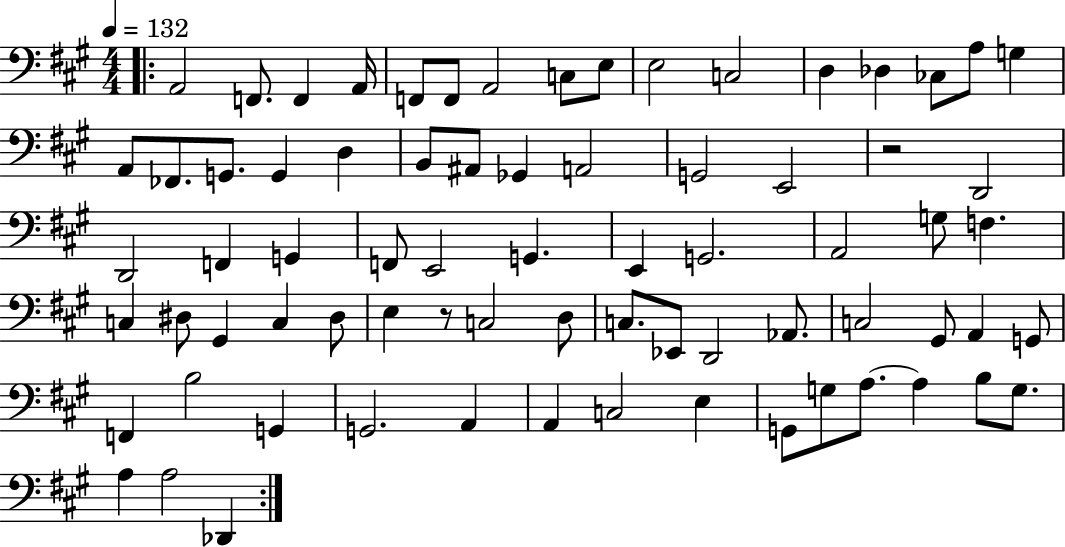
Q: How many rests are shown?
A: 2